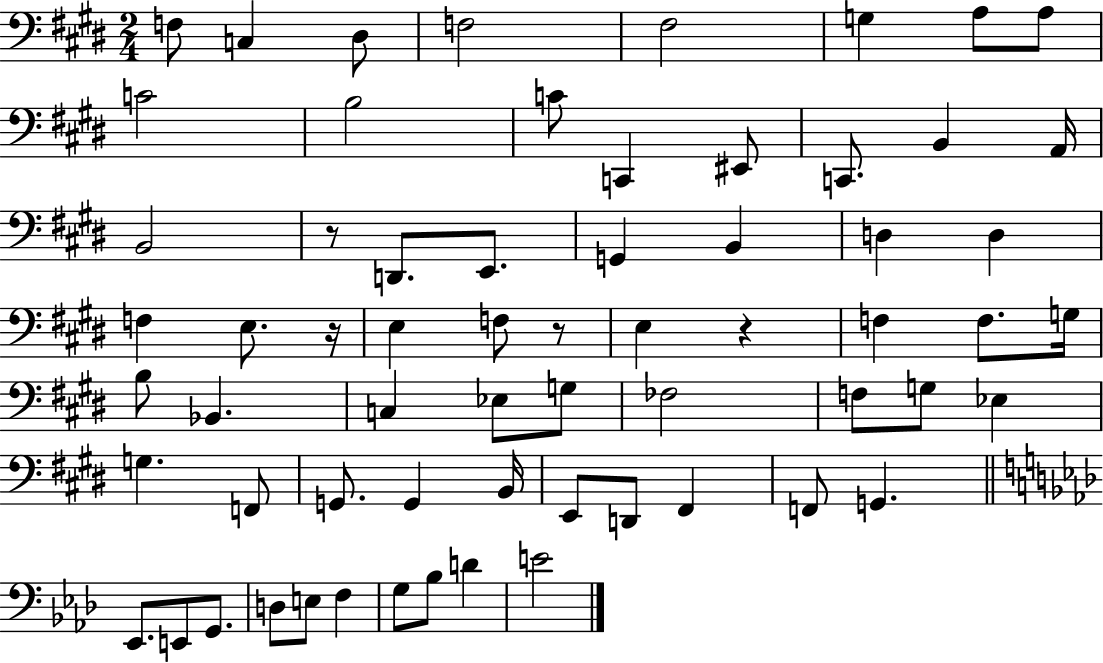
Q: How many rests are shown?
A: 4